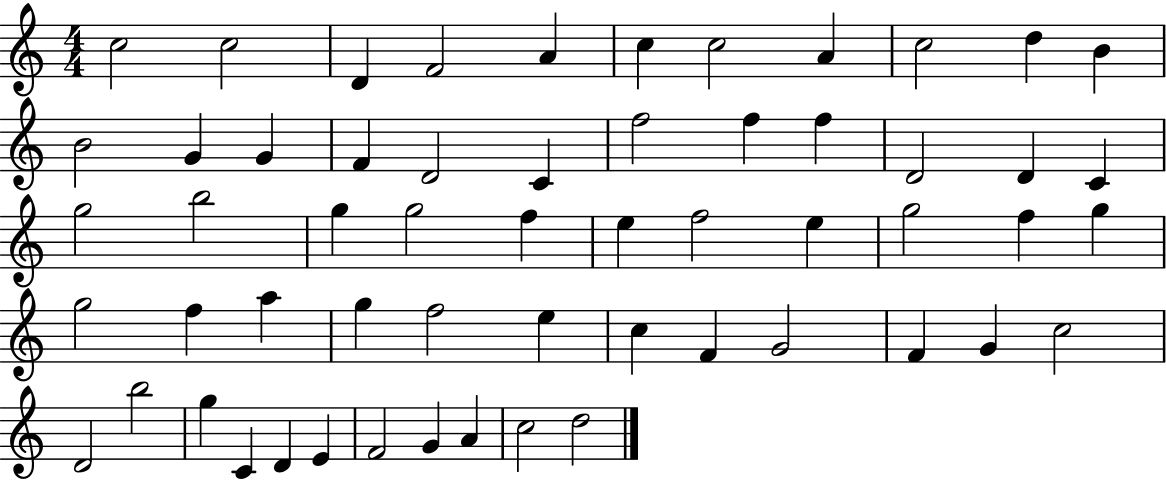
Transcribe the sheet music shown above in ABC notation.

X:1
T:
M:4/4
L:1/8
K:C
c4 c4 | D2 F4 A2 | c2 c4 A2 | c4 d2 B2 |
B4 G2 G2 | F2 D4 C2 | f4 f2 f2 | D4 D2 C2 |
g4 b4 | g2 g4 f2 | e2 f4 e2 | g4 f2 g2 |
g4 f2 a2 | g2 f4 e2 | c2 F2 G4 | F2 G2 c4 |
D4 b4 | g2 C2 D2 E2 | F4 G2 A2 | c4 d4 |]